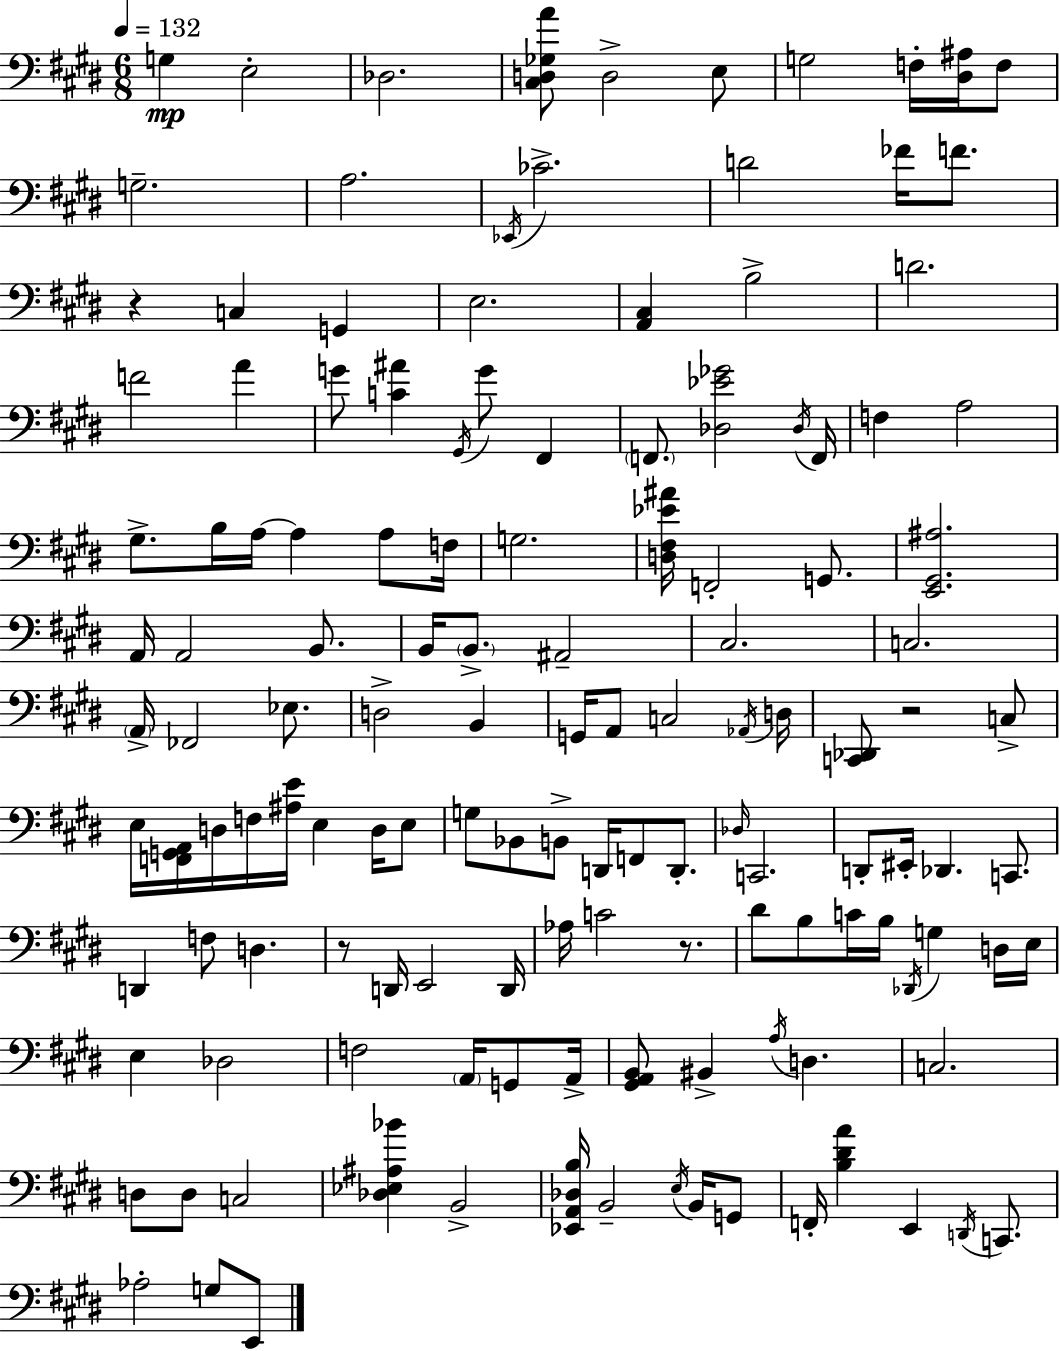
{
  \clef bass
  \numericTimeSignature
  \time 6/8
  \key e \major
  \tempo 4 = 132
  g4\mp e2-. | des2. | <cis d ges a'>8 d2-> e8 | g2 f16-. <dis ais>16 f8 | \break g2.-- | a2. | \acciaccatura { ees,16 } ces'2.-> | d'2 fes'16 f'8. | \break r4 c4 g,4 | e2. | <a, cis>4 b2-> | d'2. | \break f'2 a'4 | g'8 <c' ais'>4 \acciaccatura { gis,16 } g'8 fis,4 | \parenthesize f,8. <des ees' ges'>2 \acciaccatura { des16 } f,16 | f4 a2 | \break gis8.-> b16 a16~ a4 a8 f16 | g2. | <d fis ees' ais'>16 f,2-. g,8. | <e, gis, ais>2. | \break a,16 a,2 b,8. | b,16 \parenthesize b,8.-> ais,2-- | cis2. | c2. | \break \parenthesize a,16-> fes,2 ees8. | d2-> b,4 | g,16 a,8 c2 \acciaccatura { aes,16 } d16 | <c, des,>8 r2 c8-> | \break e16 <f, g, a,>16 d16 f16 <ais e'>16 e4 d16 e8 | g8 bes,8 b,8-> d,16 f,8 d,8.-. | \grace { des16 } c,2. | d,8-. eis,16-. des,4. c,8. | \break d,4 f8 d4. | r8 d,16 e,2 d,16 | aes16 c'2 r8. | dis'8 b8 c'16 b16 \acciaccatura { des,16 } g4 d16 e16 | \break e4 des2 | f2 \parenthesize a,16 g,8 a,16-> | <gis, a, b,>8 bis,4-> \acciaccatura { a16 } d4. | c2. | \break d8 d8 c2 | <des ees ais bes'>4 b,2-> | <ees, a, des b>16 b,2-- \acciaccatura { e16 } b,16 g,8 | f,16-. <b dis' a'>4 e,4 \acciaccatura { d,16 } c,8. | \break aes2-. g8 e,8 | \bar "|."
}